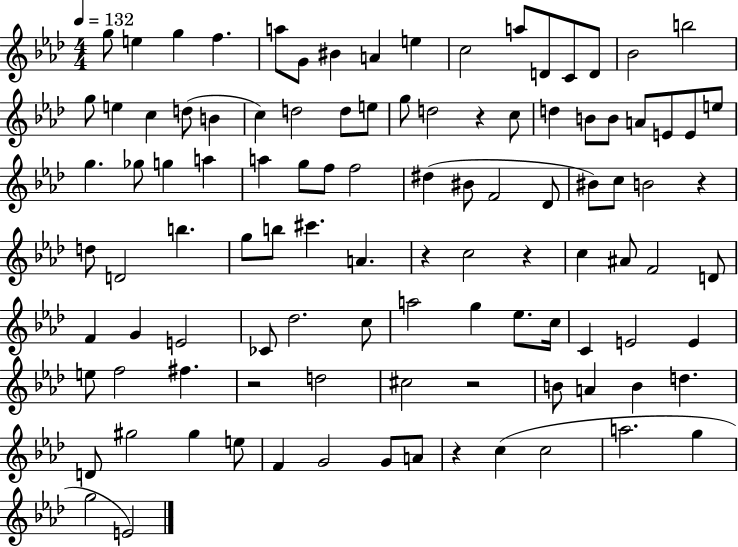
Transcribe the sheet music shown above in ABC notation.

X:1
T:
M:4/4
L:1/8
Q:1/4=132
K:Ab
g =e2 g2 f3 | =a G ^B2 =A2 =e2 | c4 =a =D C =D | B4 =b4 |
g =e2 c2 (=d =B2 | c2) =d4 =d =e | g =d4 z2 c | =d2 =B =B =A =E =E =e |
g3 _g =g2 =a2 | =a2 g f f4 | (^d2 ^B F4 _D | ^B) c =B4 z2 |
=d =D4 =b3 | g =b ^c'3 =A3 | z2 c4 z2 | c2 ^A F4 =D |
F2 G2 =E4 | _C d6 =c | =a4 g2 e3/2 c/2 | C2 =E4 =E2 |
=e f4 ^f3 | z4 =d4 | ^c4 z4 | =B =A2 =B2 =d3 |
=D ^g4 ^g2 =e | F2 G4 G =A | z2 (c2 c4 | =a6 g2 |
g4 =E4) |]